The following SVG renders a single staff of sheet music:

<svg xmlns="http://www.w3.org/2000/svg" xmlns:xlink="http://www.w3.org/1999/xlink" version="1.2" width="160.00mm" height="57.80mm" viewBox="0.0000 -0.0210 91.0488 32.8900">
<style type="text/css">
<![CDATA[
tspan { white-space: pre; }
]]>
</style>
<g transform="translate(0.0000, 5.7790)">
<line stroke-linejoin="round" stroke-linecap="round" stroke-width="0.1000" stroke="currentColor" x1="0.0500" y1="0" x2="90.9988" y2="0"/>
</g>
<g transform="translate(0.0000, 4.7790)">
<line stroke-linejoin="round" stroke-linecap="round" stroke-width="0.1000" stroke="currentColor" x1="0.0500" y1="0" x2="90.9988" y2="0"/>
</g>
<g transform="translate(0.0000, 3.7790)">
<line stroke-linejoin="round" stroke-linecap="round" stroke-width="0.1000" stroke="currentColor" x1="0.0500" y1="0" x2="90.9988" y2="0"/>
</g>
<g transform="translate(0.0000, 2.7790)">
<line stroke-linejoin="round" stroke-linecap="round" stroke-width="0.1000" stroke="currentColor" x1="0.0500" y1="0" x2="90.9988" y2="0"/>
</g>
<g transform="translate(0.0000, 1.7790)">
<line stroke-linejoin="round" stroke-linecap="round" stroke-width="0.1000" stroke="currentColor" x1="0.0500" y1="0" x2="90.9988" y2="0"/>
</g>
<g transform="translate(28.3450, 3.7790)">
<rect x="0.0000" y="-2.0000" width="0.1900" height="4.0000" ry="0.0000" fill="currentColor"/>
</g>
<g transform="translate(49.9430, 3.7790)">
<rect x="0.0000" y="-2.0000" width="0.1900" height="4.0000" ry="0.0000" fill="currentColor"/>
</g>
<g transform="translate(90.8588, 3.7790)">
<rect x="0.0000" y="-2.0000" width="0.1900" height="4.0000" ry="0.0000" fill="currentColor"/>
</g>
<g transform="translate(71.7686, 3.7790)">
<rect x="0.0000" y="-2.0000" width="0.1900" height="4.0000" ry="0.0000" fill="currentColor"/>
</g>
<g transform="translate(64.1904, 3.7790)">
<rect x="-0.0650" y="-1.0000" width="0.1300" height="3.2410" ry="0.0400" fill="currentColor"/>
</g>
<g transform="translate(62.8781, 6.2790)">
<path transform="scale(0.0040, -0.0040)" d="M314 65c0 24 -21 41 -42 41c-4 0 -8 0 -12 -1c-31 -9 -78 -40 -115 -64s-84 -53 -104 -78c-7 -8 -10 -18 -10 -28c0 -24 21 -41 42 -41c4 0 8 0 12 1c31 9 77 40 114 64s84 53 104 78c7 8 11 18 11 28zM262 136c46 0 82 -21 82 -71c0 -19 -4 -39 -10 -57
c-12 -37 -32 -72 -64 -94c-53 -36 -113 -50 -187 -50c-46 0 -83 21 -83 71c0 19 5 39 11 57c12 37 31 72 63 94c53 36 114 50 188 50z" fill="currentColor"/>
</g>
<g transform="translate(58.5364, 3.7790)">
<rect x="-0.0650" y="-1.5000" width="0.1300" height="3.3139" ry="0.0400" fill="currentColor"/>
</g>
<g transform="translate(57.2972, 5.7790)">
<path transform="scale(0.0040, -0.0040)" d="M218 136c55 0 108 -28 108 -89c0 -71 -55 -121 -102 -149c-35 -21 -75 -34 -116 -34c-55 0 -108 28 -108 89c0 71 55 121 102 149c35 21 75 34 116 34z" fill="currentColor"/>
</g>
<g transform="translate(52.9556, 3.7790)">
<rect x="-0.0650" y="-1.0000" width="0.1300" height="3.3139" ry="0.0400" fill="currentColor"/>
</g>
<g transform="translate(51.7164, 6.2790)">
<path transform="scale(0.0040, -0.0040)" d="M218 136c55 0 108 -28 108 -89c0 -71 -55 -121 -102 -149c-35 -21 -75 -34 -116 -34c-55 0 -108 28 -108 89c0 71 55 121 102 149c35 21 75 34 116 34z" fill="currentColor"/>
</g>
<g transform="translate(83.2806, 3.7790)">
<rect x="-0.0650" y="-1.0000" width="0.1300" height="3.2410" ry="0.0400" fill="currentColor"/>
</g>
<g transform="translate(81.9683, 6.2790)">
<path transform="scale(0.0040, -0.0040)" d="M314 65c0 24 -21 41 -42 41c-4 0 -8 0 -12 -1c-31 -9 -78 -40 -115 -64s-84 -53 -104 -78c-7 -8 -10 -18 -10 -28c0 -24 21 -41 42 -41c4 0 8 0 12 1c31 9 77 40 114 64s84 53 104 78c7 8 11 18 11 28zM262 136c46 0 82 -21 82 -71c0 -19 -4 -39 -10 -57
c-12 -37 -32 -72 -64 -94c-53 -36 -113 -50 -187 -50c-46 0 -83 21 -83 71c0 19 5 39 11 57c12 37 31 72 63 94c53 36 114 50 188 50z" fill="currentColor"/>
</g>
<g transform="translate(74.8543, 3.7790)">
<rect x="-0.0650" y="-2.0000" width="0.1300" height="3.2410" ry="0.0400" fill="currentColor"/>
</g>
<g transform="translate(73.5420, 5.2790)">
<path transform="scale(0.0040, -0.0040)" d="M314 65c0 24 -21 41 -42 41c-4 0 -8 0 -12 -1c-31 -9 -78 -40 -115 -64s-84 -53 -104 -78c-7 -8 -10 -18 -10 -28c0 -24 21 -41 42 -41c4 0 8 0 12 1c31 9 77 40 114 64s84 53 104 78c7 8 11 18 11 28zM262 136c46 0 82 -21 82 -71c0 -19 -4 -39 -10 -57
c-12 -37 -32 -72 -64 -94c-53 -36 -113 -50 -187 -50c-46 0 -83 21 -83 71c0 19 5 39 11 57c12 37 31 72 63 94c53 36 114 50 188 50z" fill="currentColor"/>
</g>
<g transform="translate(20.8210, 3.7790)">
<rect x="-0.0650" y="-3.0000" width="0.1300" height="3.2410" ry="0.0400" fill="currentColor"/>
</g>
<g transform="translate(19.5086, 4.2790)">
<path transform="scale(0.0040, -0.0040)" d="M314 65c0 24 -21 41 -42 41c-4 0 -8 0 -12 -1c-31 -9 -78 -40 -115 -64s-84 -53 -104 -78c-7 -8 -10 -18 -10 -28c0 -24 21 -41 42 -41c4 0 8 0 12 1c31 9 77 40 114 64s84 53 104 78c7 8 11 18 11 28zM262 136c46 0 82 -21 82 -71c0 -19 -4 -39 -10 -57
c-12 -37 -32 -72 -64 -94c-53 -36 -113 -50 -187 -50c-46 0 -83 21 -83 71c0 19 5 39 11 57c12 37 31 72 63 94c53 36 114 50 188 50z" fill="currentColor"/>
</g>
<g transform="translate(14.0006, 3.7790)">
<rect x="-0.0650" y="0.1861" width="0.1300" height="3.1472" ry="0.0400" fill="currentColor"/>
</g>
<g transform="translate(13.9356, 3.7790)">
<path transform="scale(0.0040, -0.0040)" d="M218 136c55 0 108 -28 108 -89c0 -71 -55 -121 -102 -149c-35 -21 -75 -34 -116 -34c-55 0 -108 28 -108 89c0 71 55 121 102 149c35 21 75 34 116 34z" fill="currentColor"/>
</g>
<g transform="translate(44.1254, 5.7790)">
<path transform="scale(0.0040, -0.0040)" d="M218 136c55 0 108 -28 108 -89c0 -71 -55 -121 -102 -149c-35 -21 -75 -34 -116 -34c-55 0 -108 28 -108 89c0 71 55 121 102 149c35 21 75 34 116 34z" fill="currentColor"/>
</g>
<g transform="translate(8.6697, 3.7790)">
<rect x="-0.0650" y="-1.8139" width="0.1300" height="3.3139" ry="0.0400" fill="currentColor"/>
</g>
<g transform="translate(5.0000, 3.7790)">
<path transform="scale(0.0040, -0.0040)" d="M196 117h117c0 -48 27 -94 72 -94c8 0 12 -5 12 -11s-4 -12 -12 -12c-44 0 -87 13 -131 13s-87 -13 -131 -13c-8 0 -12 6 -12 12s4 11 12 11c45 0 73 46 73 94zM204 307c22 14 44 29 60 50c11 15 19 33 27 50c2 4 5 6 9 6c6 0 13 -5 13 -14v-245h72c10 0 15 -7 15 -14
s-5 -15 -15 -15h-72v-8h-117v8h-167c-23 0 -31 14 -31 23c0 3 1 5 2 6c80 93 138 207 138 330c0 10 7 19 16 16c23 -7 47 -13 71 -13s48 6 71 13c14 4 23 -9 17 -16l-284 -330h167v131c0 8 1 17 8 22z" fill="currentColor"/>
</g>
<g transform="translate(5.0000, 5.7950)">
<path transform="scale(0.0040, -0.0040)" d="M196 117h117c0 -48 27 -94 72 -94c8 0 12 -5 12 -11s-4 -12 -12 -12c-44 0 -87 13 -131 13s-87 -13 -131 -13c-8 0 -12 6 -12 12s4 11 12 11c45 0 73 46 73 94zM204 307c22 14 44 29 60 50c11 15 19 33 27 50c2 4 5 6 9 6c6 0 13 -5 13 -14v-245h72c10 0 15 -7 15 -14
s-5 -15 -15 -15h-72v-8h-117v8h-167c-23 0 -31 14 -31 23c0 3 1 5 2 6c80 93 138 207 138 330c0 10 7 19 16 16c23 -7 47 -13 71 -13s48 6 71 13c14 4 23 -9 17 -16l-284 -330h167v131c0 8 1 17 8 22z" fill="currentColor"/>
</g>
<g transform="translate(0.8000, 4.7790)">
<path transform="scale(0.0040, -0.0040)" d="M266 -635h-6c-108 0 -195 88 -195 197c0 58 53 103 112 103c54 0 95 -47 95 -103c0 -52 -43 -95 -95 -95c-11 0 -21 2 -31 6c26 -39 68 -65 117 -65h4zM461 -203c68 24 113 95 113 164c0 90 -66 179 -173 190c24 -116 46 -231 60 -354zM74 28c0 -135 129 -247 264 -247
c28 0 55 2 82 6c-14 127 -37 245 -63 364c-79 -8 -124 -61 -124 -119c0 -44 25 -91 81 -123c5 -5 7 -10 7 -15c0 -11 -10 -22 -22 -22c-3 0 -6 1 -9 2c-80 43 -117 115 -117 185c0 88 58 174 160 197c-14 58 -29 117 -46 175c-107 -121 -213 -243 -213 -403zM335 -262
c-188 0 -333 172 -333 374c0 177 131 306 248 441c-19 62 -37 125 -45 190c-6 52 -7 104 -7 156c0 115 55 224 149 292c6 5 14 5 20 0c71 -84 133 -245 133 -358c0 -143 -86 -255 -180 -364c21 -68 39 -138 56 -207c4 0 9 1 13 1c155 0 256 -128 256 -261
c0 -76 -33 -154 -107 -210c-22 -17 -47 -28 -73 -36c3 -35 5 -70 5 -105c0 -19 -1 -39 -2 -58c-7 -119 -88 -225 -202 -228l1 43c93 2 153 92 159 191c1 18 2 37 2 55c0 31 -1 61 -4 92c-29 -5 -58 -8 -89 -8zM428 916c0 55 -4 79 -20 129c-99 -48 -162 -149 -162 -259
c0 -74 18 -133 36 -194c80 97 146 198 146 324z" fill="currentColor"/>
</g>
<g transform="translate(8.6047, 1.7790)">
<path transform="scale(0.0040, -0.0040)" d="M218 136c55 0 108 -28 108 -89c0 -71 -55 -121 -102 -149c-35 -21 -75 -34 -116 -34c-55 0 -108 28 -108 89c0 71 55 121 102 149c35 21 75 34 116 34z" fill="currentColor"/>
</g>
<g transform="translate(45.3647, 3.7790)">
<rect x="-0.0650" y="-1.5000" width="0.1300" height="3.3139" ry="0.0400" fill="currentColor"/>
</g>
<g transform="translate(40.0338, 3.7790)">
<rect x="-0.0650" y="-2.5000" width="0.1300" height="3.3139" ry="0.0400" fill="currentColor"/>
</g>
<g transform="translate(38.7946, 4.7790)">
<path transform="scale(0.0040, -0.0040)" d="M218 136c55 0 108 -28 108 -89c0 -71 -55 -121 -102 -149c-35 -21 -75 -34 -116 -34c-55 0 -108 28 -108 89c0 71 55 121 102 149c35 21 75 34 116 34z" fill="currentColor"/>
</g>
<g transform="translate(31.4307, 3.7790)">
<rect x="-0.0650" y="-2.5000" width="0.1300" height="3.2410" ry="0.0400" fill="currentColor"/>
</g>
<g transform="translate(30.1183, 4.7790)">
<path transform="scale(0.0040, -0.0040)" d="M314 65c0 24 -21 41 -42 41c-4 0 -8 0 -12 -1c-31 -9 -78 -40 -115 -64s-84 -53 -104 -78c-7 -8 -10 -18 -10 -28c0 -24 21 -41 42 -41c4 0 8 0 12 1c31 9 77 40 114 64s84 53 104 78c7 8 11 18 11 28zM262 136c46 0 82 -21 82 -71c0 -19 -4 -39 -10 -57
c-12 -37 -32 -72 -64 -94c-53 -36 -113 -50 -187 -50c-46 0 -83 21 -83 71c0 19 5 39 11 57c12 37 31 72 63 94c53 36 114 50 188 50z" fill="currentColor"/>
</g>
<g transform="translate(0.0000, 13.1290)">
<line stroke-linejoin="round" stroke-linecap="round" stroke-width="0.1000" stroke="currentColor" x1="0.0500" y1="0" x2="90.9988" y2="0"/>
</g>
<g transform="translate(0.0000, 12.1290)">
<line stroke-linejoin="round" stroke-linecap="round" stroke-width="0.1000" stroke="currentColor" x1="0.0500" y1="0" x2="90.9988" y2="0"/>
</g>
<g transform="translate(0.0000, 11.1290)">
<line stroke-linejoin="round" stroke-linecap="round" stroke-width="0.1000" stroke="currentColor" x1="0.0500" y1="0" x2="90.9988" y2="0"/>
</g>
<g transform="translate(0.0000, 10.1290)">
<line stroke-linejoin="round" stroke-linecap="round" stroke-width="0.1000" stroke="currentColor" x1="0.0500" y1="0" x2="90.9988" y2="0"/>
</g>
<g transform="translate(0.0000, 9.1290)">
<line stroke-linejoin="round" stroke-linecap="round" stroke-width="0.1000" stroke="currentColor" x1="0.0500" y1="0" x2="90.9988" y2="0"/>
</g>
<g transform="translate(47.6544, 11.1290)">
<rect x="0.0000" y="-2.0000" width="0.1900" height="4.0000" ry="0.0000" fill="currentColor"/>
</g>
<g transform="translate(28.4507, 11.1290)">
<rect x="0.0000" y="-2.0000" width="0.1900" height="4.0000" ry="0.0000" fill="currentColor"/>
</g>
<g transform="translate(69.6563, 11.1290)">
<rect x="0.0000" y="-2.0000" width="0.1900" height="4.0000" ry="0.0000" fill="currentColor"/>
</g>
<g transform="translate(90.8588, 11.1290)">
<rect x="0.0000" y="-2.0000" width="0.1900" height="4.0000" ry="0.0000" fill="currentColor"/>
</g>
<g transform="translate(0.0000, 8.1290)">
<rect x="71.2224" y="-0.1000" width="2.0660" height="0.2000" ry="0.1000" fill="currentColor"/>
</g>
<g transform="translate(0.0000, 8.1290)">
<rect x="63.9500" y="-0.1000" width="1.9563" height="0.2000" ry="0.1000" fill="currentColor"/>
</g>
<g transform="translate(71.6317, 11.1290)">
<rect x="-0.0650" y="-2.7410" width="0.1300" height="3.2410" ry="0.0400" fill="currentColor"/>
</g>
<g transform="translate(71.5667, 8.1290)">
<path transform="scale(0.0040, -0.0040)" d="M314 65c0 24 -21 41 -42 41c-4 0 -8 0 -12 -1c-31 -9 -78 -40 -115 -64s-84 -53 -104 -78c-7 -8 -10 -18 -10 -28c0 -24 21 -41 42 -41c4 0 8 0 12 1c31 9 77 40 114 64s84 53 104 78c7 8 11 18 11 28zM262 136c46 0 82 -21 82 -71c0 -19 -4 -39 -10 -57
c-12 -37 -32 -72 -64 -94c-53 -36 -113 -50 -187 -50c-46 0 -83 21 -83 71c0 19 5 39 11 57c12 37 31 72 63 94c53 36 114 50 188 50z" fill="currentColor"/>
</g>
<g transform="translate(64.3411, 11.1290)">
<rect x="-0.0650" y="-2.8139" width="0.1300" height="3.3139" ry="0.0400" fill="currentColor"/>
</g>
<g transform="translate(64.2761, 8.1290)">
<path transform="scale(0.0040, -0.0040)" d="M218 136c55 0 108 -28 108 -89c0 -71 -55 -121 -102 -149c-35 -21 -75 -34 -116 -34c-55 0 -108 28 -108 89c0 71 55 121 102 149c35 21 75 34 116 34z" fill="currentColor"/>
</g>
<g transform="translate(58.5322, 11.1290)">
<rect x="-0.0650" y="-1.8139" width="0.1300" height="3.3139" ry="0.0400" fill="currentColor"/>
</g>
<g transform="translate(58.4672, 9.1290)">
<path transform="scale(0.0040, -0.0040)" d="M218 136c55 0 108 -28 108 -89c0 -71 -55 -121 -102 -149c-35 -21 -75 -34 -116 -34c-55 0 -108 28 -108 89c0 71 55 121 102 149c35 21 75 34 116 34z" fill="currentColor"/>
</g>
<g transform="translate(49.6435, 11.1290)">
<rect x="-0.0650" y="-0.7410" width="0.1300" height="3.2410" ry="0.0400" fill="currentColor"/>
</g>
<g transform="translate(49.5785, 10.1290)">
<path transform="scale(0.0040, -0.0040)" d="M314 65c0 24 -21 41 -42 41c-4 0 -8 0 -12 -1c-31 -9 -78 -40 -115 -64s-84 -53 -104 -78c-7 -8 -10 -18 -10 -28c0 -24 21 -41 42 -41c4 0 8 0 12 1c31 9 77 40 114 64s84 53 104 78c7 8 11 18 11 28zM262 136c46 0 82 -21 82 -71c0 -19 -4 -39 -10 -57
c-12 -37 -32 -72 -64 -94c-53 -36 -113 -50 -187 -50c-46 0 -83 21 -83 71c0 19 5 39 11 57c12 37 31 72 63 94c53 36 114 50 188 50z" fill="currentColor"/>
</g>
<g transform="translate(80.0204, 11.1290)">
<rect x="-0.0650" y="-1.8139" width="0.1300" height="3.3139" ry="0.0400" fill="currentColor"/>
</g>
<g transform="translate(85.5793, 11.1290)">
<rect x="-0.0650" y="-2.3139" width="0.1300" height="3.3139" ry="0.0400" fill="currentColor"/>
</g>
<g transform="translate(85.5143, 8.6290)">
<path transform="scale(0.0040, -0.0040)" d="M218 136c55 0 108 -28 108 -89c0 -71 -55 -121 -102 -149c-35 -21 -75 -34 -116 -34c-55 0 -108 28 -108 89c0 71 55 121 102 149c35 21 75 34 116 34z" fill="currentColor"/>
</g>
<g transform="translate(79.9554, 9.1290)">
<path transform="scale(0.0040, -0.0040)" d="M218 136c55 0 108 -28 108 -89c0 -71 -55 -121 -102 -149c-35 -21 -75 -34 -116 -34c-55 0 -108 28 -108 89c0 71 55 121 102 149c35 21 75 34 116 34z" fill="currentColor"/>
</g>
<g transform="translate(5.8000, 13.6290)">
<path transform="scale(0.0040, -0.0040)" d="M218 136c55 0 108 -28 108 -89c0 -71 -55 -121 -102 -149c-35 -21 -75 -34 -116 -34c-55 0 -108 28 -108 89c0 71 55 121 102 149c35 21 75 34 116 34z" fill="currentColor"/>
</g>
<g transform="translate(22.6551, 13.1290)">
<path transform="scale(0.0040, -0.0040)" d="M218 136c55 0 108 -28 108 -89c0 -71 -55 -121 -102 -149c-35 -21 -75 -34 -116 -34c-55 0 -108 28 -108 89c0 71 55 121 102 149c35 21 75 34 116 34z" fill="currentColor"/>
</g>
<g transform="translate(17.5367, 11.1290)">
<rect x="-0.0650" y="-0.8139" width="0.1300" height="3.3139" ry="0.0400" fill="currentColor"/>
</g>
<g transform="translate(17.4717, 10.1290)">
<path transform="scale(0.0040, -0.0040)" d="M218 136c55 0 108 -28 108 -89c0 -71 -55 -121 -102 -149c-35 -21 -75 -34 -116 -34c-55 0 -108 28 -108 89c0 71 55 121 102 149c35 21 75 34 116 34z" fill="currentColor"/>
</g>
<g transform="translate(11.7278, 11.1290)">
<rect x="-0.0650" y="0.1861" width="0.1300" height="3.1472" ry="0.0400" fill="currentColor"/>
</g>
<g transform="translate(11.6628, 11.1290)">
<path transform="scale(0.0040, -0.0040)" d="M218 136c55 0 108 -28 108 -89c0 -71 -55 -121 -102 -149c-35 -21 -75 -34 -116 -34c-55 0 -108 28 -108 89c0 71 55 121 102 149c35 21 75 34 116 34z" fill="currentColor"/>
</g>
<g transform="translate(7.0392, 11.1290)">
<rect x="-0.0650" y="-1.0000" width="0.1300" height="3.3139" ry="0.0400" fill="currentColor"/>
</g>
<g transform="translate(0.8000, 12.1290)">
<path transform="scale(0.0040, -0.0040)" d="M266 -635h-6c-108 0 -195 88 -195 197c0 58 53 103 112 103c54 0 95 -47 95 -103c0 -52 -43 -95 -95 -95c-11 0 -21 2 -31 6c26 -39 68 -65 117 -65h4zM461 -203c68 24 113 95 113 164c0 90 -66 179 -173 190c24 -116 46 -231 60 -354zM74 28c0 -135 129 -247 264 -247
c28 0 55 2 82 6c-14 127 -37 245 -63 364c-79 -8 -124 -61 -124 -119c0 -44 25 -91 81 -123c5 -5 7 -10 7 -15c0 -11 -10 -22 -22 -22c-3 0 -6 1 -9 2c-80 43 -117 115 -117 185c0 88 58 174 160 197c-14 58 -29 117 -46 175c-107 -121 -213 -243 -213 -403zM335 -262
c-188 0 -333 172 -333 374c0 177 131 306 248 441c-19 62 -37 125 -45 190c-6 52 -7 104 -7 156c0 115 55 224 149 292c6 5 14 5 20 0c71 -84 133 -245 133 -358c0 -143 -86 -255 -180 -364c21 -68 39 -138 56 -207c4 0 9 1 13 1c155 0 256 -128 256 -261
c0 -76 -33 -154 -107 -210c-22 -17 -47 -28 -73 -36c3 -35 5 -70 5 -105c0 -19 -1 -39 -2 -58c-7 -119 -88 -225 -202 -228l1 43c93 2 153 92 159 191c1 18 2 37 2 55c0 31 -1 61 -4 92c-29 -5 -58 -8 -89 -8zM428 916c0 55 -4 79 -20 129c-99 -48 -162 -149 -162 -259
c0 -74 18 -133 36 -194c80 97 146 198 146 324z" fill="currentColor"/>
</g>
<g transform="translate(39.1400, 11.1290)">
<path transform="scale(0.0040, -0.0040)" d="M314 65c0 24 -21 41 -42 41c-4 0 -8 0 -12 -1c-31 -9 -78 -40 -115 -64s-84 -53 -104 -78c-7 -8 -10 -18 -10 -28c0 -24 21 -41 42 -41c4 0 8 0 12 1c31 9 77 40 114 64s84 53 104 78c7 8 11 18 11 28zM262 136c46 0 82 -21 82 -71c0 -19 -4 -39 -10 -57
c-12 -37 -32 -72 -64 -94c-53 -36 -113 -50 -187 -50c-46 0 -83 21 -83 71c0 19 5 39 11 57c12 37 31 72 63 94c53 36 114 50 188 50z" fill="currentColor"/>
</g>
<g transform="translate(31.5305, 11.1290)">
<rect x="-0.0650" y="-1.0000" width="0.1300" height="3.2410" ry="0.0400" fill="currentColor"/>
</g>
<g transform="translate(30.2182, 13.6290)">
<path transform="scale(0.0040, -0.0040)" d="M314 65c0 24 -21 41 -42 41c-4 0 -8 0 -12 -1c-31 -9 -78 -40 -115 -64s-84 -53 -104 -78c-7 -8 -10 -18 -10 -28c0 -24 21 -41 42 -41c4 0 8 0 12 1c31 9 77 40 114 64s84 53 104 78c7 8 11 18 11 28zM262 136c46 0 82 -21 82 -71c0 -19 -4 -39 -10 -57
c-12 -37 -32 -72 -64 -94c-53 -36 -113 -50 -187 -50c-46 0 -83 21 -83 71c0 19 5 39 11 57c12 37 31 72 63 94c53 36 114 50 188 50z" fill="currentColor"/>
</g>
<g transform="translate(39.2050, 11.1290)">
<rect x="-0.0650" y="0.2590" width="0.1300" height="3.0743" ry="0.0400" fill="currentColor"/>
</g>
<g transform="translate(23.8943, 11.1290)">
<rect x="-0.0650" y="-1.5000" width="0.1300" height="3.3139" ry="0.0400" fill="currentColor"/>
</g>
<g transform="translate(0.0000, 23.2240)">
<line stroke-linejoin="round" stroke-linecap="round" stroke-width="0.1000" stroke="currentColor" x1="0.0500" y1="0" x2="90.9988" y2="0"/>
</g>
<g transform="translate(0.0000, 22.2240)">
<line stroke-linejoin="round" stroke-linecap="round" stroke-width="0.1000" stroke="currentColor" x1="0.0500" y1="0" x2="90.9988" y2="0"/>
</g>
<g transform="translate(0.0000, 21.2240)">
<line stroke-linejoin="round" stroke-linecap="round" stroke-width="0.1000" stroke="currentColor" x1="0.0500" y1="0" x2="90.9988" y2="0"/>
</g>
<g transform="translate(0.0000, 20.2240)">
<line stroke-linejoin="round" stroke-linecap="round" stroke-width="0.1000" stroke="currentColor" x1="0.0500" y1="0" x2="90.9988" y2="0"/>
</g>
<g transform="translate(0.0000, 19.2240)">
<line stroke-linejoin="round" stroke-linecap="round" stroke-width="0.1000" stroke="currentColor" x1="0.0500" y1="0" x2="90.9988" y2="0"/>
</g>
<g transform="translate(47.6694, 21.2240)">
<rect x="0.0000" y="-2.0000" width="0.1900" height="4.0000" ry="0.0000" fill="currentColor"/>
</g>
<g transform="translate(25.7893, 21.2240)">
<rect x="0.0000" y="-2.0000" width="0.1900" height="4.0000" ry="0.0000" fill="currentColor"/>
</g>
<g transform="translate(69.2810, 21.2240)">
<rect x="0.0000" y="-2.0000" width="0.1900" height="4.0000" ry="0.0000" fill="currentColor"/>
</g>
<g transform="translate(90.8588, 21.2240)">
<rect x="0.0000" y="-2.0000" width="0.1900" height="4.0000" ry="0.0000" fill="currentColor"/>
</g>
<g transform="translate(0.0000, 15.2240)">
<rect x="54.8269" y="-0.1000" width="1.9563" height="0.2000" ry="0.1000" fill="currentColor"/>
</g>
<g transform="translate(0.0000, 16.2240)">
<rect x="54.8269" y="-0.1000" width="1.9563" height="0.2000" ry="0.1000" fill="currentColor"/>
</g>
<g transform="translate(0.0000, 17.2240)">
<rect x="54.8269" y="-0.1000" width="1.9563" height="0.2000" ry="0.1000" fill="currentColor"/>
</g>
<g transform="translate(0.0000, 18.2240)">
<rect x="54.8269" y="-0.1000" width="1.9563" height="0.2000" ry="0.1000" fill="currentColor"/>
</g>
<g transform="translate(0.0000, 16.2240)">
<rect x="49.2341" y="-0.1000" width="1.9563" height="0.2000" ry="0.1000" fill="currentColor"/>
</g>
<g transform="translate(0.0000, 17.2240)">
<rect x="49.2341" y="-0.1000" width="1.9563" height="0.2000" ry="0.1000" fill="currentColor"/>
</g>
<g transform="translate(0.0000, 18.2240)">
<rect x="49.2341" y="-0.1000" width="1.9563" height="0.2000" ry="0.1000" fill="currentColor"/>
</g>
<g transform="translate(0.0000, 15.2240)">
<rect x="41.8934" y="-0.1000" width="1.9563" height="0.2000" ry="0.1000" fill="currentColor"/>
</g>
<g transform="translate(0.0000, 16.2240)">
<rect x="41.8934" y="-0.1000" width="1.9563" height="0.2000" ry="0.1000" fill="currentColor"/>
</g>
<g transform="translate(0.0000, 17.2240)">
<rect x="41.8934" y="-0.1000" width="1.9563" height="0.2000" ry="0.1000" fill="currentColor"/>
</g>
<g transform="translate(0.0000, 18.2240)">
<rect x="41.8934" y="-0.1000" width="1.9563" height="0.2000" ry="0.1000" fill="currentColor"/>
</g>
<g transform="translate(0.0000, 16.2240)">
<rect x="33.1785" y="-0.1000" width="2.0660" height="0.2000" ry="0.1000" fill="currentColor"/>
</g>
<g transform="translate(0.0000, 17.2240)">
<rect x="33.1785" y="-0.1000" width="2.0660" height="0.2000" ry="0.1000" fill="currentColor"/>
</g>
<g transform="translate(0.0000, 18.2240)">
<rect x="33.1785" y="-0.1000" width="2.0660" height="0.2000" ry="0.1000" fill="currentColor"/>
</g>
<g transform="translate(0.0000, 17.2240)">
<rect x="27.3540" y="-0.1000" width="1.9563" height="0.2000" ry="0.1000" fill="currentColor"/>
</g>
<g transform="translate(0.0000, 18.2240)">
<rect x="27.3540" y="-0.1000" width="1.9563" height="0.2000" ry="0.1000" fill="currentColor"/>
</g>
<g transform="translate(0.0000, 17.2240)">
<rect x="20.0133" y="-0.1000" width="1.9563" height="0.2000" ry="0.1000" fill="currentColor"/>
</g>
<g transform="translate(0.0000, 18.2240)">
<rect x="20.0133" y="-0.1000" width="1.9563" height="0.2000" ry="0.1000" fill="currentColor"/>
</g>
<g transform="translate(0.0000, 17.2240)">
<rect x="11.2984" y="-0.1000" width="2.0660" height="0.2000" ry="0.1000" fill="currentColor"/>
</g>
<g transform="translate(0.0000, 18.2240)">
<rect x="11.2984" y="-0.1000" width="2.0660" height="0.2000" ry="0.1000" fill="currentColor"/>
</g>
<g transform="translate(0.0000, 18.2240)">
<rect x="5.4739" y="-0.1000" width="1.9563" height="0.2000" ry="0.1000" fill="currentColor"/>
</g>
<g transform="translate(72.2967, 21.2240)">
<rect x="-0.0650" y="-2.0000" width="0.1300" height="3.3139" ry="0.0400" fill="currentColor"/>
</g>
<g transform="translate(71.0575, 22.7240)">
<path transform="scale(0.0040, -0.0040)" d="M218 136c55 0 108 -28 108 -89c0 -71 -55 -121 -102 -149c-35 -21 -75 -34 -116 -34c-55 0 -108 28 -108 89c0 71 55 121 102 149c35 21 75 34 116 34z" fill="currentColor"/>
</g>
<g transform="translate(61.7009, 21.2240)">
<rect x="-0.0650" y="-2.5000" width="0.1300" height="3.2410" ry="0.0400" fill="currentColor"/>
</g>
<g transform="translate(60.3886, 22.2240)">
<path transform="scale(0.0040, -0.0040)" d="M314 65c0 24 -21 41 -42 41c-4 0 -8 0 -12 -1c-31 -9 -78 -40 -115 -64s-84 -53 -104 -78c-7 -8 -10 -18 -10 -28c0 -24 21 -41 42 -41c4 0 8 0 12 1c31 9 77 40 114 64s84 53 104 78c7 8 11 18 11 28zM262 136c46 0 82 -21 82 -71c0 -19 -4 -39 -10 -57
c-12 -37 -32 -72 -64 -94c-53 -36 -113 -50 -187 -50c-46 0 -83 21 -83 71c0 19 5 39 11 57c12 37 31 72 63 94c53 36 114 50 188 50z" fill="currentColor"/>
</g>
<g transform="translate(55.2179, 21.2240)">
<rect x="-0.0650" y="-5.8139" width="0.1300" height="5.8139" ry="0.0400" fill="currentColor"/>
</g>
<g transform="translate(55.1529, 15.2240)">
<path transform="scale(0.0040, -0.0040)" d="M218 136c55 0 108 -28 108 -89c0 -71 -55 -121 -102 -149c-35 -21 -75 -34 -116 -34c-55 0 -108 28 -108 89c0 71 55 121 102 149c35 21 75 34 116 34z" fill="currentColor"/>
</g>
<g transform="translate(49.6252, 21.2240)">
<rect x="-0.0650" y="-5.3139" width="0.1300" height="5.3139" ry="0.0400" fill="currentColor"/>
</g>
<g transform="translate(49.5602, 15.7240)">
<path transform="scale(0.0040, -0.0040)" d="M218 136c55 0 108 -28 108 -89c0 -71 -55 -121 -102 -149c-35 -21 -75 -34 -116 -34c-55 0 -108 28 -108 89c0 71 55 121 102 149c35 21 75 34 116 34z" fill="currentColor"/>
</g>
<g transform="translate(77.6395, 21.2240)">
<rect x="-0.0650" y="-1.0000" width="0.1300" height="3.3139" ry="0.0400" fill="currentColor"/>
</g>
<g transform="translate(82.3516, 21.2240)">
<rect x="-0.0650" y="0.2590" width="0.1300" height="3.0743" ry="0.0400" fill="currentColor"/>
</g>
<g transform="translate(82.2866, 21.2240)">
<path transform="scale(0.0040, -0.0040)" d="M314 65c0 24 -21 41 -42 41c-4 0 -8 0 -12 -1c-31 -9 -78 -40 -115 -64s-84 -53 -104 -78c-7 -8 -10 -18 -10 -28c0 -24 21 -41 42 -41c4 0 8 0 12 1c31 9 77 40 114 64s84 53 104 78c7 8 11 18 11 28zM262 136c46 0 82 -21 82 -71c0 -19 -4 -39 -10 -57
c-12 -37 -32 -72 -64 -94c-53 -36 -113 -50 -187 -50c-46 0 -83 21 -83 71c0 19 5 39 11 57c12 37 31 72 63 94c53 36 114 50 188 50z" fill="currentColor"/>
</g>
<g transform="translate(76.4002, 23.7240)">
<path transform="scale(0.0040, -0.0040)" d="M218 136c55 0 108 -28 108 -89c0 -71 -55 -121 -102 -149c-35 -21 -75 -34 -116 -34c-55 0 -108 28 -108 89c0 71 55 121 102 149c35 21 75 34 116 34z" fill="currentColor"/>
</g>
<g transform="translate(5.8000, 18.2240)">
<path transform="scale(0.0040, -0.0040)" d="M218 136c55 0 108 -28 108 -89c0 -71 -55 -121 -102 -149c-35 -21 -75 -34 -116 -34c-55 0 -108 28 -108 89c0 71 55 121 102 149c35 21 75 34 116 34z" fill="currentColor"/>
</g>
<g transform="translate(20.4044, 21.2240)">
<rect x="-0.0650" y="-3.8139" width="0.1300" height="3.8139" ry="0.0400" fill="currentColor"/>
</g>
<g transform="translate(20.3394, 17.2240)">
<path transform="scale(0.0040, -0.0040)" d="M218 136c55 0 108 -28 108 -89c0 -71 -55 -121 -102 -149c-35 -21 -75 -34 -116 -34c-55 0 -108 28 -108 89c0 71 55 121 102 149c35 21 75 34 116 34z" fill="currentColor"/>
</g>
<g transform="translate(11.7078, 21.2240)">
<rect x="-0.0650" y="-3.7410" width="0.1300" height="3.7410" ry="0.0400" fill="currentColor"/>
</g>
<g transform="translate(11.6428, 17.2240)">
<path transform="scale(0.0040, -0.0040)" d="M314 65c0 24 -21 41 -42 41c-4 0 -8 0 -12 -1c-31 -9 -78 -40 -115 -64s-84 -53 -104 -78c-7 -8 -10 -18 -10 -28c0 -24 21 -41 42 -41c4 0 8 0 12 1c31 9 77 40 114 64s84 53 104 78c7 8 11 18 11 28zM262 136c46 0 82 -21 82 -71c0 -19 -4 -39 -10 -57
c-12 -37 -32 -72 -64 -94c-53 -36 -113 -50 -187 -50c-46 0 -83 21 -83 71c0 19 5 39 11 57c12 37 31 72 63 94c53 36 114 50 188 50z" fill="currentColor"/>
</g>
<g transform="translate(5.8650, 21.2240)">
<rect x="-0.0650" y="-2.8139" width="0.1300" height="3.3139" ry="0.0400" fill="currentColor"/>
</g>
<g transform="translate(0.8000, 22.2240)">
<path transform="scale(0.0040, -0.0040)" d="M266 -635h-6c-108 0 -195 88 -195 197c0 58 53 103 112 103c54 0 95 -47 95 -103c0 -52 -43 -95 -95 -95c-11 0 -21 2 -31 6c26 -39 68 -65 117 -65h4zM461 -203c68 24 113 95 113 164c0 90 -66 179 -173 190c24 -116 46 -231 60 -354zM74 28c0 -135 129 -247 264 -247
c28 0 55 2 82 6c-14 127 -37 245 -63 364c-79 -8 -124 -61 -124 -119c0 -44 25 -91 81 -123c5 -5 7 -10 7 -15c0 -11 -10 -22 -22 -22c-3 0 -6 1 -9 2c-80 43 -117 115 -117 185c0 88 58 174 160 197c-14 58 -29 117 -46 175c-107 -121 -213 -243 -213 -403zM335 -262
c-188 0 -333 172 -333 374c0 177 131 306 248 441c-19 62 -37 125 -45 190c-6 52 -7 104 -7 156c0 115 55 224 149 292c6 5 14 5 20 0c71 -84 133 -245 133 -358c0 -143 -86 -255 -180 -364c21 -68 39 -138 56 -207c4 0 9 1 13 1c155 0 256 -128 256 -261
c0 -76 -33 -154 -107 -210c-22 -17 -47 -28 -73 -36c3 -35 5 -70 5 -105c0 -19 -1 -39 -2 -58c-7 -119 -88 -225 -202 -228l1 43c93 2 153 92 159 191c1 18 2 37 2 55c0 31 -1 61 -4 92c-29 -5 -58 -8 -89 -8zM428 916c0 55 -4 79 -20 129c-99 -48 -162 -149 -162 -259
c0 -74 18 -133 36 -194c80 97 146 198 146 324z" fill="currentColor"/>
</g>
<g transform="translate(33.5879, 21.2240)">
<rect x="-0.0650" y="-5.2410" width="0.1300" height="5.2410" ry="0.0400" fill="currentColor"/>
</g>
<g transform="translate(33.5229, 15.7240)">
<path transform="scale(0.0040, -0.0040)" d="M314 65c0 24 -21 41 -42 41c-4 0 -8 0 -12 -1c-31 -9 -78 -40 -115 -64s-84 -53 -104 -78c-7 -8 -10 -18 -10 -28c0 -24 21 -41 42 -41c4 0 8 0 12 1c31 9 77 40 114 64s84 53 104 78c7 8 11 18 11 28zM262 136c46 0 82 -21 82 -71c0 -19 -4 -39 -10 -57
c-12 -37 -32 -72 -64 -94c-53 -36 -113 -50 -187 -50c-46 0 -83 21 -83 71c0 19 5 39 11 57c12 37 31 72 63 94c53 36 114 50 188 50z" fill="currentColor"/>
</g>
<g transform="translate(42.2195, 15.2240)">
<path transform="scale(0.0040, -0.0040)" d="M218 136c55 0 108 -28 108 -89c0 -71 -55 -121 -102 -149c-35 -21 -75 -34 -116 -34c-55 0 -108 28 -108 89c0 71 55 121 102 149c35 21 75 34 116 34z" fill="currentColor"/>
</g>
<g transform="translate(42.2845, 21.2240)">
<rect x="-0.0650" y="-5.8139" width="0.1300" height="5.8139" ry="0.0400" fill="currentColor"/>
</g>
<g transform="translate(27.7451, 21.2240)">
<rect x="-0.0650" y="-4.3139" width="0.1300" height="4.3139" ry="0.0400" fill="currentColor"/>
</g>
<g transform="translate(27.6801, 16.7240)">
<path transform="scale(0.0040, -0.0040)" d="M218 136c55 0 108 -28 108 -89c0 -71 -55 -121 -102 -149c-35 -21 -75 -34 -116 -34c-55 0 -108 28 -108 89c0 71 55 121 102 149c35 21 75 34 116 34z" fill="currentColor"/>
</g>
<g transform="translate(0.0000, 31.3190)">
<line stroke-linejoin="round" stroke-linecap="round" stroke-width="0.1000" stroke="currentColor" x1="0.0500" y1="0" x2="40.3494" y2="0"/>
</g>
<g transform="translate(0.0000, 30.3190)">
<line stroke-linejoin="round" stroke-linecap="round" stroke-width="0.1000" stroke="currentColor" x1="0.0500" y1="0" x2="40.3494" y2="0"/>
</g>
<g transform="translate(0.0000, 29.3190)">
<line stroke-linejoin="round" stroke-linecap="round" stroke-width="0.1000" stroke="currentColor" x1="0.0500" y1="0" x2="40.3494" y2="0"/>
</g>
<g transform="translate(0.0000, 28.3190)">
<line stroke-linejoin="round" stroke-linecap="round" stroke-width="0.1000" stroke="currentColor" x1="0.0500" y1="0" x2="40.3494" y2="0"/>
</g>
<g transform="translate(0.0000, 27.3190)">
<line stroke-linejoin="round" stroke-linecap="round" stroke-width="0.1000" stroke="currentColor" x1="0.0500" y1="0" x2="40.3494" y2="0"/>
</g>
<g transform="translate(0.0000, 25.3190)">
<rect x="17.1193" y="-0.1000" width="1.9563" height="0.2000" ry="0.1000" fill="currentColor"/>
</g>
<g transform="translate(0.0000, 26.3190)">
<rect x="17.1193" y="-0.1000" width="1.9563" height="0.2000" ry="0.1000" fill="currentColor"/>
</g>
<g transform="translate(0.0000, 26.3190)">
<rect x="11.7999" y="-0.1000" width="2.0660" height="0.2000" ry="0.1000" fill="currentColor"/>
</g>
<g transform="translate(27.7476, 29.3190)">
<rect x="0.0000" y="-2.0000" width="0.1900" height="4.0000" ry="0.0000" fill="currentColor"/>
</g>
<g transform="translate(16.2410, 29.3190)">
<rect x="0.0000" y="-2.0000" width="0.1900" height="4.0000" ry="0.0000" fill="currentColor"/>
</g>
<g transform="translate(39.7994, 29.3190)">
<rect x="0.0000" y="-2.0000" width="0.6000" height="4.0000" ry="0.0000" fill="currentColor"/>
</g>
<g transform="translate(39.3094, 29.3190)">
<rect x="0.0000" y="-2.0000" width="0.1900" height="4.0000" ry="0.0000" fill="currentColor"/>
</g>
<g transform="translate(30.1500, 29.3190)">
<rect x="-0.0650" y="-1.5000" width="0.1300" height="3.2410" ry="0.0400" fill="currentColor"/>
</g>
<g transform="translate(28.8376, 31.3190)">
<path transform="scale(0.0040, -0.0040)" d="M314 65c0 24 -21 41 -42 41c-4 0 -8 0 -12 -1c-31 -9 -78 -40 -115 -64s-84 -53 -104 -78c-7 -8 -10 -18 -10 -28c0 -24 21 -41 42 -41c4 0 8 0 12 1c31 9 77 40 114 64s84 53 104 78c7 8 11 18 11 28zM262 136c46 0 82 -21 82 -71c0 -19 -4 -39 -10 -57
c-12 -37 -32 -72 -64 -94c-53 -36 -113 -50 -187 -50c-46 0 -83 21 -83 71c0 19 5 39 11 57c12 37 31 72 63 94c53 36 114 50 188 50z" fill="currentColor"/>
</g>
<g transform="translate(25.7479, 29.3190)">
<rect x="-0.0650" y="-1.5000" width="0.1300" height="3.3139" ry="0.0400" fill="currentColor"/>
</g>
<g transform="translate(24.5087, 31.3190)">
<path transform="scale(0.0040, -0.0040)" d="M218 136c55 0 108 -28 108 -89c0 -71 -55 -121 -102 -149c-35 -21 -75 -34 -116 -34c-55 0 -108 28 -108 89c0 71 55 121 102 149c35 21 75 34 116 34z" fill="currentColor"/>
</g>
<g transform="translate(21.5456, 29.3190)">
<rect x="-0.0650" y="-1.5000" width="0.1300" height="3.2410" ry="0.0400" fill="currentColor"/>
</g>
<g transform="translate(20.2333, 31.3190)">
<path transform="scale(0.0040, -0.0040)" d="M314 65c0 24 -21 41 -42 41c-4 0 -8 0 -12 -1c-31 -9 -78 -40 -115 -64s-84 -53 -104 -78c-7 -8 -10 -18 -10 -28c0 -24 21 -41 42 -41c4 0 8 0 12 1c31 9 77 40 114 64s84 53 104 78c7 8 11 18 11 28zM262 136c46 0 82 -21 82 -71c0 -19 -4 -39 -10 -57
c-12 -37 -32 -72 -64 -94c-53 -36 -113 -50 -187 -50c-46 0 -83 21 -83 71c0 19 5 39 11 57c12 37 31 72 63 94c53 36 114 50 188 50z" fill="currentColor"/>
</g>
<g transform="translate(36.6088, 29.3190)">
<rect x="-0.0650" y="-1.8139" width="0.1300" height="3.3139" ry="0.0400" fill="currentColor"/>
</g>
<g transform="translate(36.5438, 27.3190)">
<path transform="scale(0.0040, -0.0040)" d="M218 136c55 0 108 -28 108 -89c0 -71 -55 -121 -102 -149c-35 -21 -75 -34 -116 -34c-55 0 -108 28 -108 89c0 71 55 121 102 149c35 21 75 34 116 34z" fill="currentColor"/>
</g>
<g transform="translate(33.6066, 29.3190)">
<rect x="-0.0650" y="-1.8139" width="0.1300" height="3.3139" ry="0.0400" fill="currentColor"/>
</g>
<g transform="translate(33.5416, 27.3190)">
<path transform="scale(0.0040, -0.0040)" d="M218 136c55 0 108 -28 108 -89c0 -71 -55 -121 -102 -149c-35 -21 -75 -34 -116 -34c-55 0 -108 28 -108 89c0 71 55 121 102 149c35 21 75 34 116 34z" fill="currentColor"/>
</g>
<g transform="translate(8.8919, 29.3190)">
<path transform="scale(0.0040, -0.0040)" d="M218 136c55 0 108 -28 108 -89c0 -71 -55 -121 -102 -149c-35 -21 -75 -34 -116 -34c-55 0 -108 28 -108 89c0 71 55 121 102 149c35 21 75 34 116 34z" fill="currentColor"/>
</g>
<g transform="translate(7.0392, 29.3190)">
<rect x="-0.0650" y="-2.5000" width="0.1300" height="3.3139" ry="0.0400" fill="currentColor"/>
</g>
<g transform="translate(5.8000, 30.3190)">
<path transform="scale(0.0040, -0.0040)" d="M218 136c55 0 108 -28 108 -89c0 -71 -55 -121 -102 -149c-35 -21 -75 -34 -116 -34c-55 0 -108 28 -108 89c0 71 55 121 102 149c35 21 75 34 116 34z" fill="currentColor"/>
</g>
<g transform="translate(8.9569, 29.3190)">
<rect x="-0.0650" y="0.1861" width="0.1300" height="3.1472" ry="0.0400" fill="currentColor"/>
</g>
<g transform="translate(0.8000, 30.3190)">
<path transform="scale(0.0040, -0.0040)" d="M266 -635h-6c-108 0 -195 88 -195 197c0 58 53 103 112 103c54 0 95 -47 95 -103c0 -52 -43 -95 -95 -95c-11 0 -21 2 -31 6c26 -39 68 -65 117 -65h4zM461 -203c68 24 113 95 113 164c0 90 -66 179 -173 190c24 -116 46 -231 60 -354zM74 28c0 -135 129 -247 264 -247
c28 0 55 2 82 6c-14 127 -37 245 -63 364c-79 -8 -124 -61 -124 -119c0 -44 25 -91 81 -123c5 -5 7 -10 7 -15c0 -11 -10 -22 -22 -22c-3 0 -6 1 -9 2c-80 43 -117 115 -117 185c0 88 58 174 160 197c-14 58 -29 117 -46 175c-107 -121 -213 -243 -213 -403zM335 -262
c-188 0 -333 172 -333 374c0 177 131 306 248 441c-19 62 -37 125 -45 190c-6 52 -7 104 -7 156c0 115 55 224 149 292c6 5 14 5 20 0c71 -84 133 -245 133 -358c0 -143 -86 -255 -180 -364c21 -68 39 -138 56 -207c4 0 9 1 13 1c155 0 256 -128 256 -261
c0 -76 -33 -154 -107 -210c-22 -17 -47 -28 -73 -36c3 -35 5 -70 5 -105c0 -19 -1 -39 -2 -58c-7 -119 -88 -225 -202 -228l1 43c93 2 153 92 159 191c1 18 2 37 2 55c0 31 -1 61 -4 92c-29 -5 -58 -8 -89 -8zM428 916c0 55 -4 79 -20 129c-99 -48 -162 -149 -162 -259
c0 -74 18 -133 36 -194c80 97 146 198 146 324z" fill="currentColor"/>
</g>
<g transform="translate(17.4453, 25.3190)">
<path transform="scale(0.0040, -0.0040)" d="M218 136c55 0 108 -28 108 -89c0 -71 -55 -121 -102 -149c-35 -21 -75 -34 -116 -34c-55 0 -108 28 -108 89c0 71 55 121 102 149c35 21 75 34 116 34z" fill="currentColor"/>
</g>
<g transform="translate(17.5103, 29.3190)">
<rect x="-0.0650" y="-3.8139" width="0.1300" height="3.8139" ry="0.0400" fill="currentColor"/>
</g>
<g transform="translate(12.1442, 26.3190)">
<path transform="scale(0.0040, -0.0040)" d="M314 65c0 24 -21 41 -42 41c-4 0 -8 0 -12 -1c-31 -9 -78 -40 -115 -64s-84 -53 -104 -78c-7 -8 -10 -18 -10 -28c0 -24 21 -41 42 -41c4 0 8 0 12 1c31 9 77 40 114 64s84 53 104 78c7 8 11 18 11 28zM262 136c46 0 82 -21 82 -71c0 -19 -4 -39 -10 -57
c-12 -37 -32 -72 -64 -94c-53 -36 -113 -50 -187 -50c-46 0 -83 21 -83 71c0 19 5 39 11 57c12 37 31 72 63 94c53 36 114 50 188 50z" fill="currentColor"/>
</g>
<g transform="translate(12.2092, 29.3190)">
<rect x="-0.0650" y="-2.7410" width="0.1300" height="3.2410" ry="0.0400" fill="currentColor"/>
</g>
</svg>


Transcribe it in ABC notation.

X:1
T:
M:4/4
L:1/8
K:C
f2 B2 A4 | G4 G2 E2 | D2 E2 D4 | F4 D4 |
D2 B2 d2 E2 | D4 B4 | d4 f2 a2 | a4 f2 g2 |
a2 c'4 c'2 | d'2 f'4 g'2 | f'2 g'2 G4 | F2 D2 B4 |
G2 B2 a4 | c'2 E4 E2 | E4 f2 f2 |]